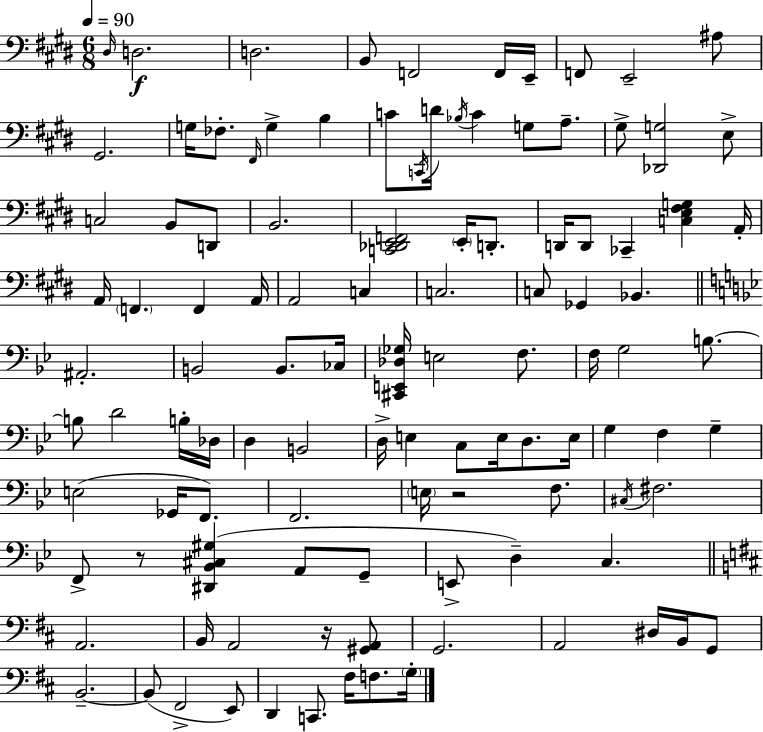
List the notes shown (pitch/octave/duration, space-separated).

{D#3/s} D3/h. D3/h. B2/e F2/h F2/s E2/s F2/e E2/h A#3/e G#2/h. G3/s Fb3/e. {F#2/s} G3/q B3/q C4/e {C2/s} D4/s {Bb3/s} C4/q G3/e A3/e. G#3/e [Db2,G3]/h E3/e C3/h B2/e D2/e B2/h. [C2,Db2,E2,F2]/h E2/s D2/e. D2/s D2/e Cb2/q [C3,E3,F#3,G3]/q A2/s A2/s F2/q. F2/q A2/s A2/h C3/q C3/h. C3/e Gb2/q Bb2/q. A#2/h. B2/h B2/e. Cb3/s [C#2,E2,Db3,Gb3]/s E3/h F3/e. F3/s G3/h B3/e. B3/e D4/h B3/s Db3/s D3/q B2/h D3/s E3/q C3/e E3/s D3/e. E3/s G3/q F3/q G3/q E3/h Gb2/s F2/e. F2/h. E3/s R/h F3/e. {C#3/s} F#3/h. F2/e R/e [D#2,Bb2,C#3,G#3]/q A2/e G2/e E2/e D3/q C3/q. A2/h. B2/s A2/h R/s [G#2,A2]/e G2/h. A2/h D#3/s B2/s G2/e B2/h. B2/e F#2/h E2/e D2/q C2/e. F#3/s F3/e. G3/s